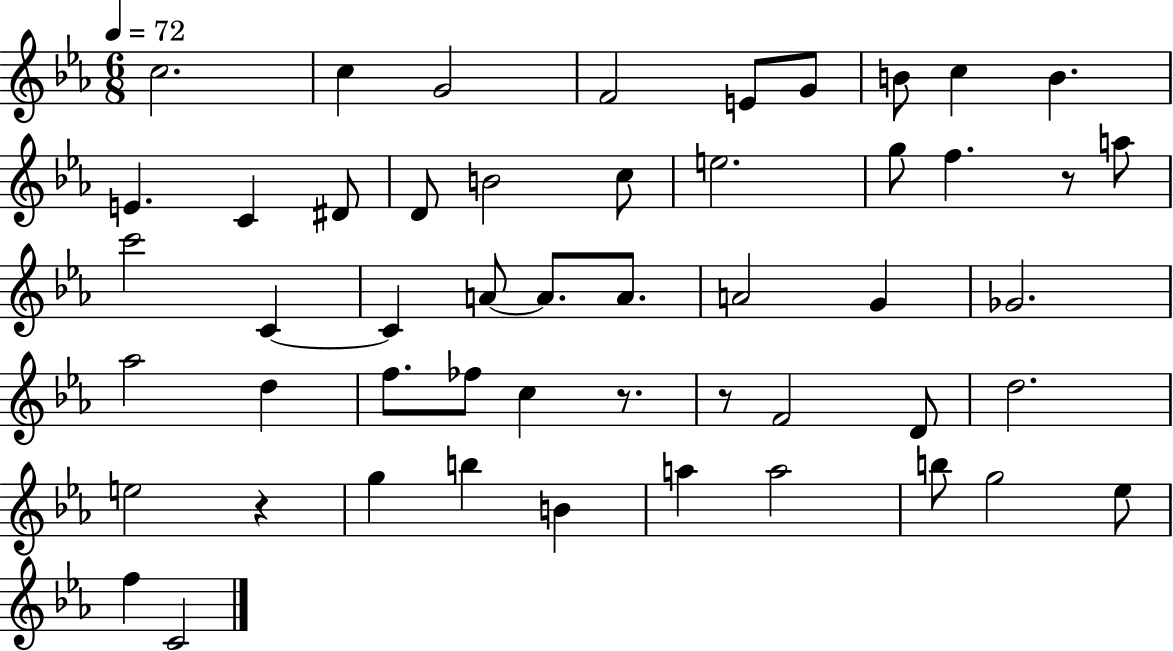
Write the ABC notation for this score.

X:1
T:
M:6/8
L:1/8
Q:1/4=72
K:Eb
c6 | c2 G4 | F4 =E G | =B c2 =B3 |
=E3 C2 ^D | D =B4 c | =e6 | g f3 z =a |
c'4 C2- | C2 =A- =A3/2 =A3/2 | =A4 G2 | _G6 |
a4 d2 | f3/2 _f c2 z3/2 | z F4 D | d6 |
=e4 z2 | g2 =b2 =B2 | =a2 =a4 | =b g4 e |
f2 C4 |]